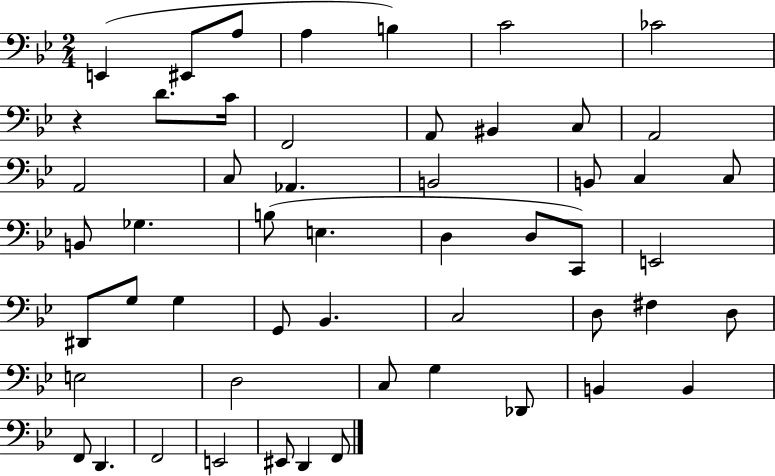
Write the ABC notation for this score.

X:1
T:
M:2/4
L:1/8
K:Bb clef=bass
(=E,,2 ^E,, A, | A,2 =B,2) | C4 | _C4 |
z2 D3/2 C/2 | F,,4 | A,, ^B,,2 C, | A,,4 |
A,,4 | C, _A,,3 | =B,,4 | =B,, C,2 C, |
=B,, _G,3 | (=B, =E,3 | D,2 D, C,,) | =E,,4 |
^D,, G, G,2 | G,, B,,3 | C,4 | D, ^F,2 D, |
=E,4 | D,4 | C, G,2 _D,, | =B,,2 =B,,2 |
F,, D,,3 | F,,4 | =E,,4 | ^E,, D,,2 F,, |]